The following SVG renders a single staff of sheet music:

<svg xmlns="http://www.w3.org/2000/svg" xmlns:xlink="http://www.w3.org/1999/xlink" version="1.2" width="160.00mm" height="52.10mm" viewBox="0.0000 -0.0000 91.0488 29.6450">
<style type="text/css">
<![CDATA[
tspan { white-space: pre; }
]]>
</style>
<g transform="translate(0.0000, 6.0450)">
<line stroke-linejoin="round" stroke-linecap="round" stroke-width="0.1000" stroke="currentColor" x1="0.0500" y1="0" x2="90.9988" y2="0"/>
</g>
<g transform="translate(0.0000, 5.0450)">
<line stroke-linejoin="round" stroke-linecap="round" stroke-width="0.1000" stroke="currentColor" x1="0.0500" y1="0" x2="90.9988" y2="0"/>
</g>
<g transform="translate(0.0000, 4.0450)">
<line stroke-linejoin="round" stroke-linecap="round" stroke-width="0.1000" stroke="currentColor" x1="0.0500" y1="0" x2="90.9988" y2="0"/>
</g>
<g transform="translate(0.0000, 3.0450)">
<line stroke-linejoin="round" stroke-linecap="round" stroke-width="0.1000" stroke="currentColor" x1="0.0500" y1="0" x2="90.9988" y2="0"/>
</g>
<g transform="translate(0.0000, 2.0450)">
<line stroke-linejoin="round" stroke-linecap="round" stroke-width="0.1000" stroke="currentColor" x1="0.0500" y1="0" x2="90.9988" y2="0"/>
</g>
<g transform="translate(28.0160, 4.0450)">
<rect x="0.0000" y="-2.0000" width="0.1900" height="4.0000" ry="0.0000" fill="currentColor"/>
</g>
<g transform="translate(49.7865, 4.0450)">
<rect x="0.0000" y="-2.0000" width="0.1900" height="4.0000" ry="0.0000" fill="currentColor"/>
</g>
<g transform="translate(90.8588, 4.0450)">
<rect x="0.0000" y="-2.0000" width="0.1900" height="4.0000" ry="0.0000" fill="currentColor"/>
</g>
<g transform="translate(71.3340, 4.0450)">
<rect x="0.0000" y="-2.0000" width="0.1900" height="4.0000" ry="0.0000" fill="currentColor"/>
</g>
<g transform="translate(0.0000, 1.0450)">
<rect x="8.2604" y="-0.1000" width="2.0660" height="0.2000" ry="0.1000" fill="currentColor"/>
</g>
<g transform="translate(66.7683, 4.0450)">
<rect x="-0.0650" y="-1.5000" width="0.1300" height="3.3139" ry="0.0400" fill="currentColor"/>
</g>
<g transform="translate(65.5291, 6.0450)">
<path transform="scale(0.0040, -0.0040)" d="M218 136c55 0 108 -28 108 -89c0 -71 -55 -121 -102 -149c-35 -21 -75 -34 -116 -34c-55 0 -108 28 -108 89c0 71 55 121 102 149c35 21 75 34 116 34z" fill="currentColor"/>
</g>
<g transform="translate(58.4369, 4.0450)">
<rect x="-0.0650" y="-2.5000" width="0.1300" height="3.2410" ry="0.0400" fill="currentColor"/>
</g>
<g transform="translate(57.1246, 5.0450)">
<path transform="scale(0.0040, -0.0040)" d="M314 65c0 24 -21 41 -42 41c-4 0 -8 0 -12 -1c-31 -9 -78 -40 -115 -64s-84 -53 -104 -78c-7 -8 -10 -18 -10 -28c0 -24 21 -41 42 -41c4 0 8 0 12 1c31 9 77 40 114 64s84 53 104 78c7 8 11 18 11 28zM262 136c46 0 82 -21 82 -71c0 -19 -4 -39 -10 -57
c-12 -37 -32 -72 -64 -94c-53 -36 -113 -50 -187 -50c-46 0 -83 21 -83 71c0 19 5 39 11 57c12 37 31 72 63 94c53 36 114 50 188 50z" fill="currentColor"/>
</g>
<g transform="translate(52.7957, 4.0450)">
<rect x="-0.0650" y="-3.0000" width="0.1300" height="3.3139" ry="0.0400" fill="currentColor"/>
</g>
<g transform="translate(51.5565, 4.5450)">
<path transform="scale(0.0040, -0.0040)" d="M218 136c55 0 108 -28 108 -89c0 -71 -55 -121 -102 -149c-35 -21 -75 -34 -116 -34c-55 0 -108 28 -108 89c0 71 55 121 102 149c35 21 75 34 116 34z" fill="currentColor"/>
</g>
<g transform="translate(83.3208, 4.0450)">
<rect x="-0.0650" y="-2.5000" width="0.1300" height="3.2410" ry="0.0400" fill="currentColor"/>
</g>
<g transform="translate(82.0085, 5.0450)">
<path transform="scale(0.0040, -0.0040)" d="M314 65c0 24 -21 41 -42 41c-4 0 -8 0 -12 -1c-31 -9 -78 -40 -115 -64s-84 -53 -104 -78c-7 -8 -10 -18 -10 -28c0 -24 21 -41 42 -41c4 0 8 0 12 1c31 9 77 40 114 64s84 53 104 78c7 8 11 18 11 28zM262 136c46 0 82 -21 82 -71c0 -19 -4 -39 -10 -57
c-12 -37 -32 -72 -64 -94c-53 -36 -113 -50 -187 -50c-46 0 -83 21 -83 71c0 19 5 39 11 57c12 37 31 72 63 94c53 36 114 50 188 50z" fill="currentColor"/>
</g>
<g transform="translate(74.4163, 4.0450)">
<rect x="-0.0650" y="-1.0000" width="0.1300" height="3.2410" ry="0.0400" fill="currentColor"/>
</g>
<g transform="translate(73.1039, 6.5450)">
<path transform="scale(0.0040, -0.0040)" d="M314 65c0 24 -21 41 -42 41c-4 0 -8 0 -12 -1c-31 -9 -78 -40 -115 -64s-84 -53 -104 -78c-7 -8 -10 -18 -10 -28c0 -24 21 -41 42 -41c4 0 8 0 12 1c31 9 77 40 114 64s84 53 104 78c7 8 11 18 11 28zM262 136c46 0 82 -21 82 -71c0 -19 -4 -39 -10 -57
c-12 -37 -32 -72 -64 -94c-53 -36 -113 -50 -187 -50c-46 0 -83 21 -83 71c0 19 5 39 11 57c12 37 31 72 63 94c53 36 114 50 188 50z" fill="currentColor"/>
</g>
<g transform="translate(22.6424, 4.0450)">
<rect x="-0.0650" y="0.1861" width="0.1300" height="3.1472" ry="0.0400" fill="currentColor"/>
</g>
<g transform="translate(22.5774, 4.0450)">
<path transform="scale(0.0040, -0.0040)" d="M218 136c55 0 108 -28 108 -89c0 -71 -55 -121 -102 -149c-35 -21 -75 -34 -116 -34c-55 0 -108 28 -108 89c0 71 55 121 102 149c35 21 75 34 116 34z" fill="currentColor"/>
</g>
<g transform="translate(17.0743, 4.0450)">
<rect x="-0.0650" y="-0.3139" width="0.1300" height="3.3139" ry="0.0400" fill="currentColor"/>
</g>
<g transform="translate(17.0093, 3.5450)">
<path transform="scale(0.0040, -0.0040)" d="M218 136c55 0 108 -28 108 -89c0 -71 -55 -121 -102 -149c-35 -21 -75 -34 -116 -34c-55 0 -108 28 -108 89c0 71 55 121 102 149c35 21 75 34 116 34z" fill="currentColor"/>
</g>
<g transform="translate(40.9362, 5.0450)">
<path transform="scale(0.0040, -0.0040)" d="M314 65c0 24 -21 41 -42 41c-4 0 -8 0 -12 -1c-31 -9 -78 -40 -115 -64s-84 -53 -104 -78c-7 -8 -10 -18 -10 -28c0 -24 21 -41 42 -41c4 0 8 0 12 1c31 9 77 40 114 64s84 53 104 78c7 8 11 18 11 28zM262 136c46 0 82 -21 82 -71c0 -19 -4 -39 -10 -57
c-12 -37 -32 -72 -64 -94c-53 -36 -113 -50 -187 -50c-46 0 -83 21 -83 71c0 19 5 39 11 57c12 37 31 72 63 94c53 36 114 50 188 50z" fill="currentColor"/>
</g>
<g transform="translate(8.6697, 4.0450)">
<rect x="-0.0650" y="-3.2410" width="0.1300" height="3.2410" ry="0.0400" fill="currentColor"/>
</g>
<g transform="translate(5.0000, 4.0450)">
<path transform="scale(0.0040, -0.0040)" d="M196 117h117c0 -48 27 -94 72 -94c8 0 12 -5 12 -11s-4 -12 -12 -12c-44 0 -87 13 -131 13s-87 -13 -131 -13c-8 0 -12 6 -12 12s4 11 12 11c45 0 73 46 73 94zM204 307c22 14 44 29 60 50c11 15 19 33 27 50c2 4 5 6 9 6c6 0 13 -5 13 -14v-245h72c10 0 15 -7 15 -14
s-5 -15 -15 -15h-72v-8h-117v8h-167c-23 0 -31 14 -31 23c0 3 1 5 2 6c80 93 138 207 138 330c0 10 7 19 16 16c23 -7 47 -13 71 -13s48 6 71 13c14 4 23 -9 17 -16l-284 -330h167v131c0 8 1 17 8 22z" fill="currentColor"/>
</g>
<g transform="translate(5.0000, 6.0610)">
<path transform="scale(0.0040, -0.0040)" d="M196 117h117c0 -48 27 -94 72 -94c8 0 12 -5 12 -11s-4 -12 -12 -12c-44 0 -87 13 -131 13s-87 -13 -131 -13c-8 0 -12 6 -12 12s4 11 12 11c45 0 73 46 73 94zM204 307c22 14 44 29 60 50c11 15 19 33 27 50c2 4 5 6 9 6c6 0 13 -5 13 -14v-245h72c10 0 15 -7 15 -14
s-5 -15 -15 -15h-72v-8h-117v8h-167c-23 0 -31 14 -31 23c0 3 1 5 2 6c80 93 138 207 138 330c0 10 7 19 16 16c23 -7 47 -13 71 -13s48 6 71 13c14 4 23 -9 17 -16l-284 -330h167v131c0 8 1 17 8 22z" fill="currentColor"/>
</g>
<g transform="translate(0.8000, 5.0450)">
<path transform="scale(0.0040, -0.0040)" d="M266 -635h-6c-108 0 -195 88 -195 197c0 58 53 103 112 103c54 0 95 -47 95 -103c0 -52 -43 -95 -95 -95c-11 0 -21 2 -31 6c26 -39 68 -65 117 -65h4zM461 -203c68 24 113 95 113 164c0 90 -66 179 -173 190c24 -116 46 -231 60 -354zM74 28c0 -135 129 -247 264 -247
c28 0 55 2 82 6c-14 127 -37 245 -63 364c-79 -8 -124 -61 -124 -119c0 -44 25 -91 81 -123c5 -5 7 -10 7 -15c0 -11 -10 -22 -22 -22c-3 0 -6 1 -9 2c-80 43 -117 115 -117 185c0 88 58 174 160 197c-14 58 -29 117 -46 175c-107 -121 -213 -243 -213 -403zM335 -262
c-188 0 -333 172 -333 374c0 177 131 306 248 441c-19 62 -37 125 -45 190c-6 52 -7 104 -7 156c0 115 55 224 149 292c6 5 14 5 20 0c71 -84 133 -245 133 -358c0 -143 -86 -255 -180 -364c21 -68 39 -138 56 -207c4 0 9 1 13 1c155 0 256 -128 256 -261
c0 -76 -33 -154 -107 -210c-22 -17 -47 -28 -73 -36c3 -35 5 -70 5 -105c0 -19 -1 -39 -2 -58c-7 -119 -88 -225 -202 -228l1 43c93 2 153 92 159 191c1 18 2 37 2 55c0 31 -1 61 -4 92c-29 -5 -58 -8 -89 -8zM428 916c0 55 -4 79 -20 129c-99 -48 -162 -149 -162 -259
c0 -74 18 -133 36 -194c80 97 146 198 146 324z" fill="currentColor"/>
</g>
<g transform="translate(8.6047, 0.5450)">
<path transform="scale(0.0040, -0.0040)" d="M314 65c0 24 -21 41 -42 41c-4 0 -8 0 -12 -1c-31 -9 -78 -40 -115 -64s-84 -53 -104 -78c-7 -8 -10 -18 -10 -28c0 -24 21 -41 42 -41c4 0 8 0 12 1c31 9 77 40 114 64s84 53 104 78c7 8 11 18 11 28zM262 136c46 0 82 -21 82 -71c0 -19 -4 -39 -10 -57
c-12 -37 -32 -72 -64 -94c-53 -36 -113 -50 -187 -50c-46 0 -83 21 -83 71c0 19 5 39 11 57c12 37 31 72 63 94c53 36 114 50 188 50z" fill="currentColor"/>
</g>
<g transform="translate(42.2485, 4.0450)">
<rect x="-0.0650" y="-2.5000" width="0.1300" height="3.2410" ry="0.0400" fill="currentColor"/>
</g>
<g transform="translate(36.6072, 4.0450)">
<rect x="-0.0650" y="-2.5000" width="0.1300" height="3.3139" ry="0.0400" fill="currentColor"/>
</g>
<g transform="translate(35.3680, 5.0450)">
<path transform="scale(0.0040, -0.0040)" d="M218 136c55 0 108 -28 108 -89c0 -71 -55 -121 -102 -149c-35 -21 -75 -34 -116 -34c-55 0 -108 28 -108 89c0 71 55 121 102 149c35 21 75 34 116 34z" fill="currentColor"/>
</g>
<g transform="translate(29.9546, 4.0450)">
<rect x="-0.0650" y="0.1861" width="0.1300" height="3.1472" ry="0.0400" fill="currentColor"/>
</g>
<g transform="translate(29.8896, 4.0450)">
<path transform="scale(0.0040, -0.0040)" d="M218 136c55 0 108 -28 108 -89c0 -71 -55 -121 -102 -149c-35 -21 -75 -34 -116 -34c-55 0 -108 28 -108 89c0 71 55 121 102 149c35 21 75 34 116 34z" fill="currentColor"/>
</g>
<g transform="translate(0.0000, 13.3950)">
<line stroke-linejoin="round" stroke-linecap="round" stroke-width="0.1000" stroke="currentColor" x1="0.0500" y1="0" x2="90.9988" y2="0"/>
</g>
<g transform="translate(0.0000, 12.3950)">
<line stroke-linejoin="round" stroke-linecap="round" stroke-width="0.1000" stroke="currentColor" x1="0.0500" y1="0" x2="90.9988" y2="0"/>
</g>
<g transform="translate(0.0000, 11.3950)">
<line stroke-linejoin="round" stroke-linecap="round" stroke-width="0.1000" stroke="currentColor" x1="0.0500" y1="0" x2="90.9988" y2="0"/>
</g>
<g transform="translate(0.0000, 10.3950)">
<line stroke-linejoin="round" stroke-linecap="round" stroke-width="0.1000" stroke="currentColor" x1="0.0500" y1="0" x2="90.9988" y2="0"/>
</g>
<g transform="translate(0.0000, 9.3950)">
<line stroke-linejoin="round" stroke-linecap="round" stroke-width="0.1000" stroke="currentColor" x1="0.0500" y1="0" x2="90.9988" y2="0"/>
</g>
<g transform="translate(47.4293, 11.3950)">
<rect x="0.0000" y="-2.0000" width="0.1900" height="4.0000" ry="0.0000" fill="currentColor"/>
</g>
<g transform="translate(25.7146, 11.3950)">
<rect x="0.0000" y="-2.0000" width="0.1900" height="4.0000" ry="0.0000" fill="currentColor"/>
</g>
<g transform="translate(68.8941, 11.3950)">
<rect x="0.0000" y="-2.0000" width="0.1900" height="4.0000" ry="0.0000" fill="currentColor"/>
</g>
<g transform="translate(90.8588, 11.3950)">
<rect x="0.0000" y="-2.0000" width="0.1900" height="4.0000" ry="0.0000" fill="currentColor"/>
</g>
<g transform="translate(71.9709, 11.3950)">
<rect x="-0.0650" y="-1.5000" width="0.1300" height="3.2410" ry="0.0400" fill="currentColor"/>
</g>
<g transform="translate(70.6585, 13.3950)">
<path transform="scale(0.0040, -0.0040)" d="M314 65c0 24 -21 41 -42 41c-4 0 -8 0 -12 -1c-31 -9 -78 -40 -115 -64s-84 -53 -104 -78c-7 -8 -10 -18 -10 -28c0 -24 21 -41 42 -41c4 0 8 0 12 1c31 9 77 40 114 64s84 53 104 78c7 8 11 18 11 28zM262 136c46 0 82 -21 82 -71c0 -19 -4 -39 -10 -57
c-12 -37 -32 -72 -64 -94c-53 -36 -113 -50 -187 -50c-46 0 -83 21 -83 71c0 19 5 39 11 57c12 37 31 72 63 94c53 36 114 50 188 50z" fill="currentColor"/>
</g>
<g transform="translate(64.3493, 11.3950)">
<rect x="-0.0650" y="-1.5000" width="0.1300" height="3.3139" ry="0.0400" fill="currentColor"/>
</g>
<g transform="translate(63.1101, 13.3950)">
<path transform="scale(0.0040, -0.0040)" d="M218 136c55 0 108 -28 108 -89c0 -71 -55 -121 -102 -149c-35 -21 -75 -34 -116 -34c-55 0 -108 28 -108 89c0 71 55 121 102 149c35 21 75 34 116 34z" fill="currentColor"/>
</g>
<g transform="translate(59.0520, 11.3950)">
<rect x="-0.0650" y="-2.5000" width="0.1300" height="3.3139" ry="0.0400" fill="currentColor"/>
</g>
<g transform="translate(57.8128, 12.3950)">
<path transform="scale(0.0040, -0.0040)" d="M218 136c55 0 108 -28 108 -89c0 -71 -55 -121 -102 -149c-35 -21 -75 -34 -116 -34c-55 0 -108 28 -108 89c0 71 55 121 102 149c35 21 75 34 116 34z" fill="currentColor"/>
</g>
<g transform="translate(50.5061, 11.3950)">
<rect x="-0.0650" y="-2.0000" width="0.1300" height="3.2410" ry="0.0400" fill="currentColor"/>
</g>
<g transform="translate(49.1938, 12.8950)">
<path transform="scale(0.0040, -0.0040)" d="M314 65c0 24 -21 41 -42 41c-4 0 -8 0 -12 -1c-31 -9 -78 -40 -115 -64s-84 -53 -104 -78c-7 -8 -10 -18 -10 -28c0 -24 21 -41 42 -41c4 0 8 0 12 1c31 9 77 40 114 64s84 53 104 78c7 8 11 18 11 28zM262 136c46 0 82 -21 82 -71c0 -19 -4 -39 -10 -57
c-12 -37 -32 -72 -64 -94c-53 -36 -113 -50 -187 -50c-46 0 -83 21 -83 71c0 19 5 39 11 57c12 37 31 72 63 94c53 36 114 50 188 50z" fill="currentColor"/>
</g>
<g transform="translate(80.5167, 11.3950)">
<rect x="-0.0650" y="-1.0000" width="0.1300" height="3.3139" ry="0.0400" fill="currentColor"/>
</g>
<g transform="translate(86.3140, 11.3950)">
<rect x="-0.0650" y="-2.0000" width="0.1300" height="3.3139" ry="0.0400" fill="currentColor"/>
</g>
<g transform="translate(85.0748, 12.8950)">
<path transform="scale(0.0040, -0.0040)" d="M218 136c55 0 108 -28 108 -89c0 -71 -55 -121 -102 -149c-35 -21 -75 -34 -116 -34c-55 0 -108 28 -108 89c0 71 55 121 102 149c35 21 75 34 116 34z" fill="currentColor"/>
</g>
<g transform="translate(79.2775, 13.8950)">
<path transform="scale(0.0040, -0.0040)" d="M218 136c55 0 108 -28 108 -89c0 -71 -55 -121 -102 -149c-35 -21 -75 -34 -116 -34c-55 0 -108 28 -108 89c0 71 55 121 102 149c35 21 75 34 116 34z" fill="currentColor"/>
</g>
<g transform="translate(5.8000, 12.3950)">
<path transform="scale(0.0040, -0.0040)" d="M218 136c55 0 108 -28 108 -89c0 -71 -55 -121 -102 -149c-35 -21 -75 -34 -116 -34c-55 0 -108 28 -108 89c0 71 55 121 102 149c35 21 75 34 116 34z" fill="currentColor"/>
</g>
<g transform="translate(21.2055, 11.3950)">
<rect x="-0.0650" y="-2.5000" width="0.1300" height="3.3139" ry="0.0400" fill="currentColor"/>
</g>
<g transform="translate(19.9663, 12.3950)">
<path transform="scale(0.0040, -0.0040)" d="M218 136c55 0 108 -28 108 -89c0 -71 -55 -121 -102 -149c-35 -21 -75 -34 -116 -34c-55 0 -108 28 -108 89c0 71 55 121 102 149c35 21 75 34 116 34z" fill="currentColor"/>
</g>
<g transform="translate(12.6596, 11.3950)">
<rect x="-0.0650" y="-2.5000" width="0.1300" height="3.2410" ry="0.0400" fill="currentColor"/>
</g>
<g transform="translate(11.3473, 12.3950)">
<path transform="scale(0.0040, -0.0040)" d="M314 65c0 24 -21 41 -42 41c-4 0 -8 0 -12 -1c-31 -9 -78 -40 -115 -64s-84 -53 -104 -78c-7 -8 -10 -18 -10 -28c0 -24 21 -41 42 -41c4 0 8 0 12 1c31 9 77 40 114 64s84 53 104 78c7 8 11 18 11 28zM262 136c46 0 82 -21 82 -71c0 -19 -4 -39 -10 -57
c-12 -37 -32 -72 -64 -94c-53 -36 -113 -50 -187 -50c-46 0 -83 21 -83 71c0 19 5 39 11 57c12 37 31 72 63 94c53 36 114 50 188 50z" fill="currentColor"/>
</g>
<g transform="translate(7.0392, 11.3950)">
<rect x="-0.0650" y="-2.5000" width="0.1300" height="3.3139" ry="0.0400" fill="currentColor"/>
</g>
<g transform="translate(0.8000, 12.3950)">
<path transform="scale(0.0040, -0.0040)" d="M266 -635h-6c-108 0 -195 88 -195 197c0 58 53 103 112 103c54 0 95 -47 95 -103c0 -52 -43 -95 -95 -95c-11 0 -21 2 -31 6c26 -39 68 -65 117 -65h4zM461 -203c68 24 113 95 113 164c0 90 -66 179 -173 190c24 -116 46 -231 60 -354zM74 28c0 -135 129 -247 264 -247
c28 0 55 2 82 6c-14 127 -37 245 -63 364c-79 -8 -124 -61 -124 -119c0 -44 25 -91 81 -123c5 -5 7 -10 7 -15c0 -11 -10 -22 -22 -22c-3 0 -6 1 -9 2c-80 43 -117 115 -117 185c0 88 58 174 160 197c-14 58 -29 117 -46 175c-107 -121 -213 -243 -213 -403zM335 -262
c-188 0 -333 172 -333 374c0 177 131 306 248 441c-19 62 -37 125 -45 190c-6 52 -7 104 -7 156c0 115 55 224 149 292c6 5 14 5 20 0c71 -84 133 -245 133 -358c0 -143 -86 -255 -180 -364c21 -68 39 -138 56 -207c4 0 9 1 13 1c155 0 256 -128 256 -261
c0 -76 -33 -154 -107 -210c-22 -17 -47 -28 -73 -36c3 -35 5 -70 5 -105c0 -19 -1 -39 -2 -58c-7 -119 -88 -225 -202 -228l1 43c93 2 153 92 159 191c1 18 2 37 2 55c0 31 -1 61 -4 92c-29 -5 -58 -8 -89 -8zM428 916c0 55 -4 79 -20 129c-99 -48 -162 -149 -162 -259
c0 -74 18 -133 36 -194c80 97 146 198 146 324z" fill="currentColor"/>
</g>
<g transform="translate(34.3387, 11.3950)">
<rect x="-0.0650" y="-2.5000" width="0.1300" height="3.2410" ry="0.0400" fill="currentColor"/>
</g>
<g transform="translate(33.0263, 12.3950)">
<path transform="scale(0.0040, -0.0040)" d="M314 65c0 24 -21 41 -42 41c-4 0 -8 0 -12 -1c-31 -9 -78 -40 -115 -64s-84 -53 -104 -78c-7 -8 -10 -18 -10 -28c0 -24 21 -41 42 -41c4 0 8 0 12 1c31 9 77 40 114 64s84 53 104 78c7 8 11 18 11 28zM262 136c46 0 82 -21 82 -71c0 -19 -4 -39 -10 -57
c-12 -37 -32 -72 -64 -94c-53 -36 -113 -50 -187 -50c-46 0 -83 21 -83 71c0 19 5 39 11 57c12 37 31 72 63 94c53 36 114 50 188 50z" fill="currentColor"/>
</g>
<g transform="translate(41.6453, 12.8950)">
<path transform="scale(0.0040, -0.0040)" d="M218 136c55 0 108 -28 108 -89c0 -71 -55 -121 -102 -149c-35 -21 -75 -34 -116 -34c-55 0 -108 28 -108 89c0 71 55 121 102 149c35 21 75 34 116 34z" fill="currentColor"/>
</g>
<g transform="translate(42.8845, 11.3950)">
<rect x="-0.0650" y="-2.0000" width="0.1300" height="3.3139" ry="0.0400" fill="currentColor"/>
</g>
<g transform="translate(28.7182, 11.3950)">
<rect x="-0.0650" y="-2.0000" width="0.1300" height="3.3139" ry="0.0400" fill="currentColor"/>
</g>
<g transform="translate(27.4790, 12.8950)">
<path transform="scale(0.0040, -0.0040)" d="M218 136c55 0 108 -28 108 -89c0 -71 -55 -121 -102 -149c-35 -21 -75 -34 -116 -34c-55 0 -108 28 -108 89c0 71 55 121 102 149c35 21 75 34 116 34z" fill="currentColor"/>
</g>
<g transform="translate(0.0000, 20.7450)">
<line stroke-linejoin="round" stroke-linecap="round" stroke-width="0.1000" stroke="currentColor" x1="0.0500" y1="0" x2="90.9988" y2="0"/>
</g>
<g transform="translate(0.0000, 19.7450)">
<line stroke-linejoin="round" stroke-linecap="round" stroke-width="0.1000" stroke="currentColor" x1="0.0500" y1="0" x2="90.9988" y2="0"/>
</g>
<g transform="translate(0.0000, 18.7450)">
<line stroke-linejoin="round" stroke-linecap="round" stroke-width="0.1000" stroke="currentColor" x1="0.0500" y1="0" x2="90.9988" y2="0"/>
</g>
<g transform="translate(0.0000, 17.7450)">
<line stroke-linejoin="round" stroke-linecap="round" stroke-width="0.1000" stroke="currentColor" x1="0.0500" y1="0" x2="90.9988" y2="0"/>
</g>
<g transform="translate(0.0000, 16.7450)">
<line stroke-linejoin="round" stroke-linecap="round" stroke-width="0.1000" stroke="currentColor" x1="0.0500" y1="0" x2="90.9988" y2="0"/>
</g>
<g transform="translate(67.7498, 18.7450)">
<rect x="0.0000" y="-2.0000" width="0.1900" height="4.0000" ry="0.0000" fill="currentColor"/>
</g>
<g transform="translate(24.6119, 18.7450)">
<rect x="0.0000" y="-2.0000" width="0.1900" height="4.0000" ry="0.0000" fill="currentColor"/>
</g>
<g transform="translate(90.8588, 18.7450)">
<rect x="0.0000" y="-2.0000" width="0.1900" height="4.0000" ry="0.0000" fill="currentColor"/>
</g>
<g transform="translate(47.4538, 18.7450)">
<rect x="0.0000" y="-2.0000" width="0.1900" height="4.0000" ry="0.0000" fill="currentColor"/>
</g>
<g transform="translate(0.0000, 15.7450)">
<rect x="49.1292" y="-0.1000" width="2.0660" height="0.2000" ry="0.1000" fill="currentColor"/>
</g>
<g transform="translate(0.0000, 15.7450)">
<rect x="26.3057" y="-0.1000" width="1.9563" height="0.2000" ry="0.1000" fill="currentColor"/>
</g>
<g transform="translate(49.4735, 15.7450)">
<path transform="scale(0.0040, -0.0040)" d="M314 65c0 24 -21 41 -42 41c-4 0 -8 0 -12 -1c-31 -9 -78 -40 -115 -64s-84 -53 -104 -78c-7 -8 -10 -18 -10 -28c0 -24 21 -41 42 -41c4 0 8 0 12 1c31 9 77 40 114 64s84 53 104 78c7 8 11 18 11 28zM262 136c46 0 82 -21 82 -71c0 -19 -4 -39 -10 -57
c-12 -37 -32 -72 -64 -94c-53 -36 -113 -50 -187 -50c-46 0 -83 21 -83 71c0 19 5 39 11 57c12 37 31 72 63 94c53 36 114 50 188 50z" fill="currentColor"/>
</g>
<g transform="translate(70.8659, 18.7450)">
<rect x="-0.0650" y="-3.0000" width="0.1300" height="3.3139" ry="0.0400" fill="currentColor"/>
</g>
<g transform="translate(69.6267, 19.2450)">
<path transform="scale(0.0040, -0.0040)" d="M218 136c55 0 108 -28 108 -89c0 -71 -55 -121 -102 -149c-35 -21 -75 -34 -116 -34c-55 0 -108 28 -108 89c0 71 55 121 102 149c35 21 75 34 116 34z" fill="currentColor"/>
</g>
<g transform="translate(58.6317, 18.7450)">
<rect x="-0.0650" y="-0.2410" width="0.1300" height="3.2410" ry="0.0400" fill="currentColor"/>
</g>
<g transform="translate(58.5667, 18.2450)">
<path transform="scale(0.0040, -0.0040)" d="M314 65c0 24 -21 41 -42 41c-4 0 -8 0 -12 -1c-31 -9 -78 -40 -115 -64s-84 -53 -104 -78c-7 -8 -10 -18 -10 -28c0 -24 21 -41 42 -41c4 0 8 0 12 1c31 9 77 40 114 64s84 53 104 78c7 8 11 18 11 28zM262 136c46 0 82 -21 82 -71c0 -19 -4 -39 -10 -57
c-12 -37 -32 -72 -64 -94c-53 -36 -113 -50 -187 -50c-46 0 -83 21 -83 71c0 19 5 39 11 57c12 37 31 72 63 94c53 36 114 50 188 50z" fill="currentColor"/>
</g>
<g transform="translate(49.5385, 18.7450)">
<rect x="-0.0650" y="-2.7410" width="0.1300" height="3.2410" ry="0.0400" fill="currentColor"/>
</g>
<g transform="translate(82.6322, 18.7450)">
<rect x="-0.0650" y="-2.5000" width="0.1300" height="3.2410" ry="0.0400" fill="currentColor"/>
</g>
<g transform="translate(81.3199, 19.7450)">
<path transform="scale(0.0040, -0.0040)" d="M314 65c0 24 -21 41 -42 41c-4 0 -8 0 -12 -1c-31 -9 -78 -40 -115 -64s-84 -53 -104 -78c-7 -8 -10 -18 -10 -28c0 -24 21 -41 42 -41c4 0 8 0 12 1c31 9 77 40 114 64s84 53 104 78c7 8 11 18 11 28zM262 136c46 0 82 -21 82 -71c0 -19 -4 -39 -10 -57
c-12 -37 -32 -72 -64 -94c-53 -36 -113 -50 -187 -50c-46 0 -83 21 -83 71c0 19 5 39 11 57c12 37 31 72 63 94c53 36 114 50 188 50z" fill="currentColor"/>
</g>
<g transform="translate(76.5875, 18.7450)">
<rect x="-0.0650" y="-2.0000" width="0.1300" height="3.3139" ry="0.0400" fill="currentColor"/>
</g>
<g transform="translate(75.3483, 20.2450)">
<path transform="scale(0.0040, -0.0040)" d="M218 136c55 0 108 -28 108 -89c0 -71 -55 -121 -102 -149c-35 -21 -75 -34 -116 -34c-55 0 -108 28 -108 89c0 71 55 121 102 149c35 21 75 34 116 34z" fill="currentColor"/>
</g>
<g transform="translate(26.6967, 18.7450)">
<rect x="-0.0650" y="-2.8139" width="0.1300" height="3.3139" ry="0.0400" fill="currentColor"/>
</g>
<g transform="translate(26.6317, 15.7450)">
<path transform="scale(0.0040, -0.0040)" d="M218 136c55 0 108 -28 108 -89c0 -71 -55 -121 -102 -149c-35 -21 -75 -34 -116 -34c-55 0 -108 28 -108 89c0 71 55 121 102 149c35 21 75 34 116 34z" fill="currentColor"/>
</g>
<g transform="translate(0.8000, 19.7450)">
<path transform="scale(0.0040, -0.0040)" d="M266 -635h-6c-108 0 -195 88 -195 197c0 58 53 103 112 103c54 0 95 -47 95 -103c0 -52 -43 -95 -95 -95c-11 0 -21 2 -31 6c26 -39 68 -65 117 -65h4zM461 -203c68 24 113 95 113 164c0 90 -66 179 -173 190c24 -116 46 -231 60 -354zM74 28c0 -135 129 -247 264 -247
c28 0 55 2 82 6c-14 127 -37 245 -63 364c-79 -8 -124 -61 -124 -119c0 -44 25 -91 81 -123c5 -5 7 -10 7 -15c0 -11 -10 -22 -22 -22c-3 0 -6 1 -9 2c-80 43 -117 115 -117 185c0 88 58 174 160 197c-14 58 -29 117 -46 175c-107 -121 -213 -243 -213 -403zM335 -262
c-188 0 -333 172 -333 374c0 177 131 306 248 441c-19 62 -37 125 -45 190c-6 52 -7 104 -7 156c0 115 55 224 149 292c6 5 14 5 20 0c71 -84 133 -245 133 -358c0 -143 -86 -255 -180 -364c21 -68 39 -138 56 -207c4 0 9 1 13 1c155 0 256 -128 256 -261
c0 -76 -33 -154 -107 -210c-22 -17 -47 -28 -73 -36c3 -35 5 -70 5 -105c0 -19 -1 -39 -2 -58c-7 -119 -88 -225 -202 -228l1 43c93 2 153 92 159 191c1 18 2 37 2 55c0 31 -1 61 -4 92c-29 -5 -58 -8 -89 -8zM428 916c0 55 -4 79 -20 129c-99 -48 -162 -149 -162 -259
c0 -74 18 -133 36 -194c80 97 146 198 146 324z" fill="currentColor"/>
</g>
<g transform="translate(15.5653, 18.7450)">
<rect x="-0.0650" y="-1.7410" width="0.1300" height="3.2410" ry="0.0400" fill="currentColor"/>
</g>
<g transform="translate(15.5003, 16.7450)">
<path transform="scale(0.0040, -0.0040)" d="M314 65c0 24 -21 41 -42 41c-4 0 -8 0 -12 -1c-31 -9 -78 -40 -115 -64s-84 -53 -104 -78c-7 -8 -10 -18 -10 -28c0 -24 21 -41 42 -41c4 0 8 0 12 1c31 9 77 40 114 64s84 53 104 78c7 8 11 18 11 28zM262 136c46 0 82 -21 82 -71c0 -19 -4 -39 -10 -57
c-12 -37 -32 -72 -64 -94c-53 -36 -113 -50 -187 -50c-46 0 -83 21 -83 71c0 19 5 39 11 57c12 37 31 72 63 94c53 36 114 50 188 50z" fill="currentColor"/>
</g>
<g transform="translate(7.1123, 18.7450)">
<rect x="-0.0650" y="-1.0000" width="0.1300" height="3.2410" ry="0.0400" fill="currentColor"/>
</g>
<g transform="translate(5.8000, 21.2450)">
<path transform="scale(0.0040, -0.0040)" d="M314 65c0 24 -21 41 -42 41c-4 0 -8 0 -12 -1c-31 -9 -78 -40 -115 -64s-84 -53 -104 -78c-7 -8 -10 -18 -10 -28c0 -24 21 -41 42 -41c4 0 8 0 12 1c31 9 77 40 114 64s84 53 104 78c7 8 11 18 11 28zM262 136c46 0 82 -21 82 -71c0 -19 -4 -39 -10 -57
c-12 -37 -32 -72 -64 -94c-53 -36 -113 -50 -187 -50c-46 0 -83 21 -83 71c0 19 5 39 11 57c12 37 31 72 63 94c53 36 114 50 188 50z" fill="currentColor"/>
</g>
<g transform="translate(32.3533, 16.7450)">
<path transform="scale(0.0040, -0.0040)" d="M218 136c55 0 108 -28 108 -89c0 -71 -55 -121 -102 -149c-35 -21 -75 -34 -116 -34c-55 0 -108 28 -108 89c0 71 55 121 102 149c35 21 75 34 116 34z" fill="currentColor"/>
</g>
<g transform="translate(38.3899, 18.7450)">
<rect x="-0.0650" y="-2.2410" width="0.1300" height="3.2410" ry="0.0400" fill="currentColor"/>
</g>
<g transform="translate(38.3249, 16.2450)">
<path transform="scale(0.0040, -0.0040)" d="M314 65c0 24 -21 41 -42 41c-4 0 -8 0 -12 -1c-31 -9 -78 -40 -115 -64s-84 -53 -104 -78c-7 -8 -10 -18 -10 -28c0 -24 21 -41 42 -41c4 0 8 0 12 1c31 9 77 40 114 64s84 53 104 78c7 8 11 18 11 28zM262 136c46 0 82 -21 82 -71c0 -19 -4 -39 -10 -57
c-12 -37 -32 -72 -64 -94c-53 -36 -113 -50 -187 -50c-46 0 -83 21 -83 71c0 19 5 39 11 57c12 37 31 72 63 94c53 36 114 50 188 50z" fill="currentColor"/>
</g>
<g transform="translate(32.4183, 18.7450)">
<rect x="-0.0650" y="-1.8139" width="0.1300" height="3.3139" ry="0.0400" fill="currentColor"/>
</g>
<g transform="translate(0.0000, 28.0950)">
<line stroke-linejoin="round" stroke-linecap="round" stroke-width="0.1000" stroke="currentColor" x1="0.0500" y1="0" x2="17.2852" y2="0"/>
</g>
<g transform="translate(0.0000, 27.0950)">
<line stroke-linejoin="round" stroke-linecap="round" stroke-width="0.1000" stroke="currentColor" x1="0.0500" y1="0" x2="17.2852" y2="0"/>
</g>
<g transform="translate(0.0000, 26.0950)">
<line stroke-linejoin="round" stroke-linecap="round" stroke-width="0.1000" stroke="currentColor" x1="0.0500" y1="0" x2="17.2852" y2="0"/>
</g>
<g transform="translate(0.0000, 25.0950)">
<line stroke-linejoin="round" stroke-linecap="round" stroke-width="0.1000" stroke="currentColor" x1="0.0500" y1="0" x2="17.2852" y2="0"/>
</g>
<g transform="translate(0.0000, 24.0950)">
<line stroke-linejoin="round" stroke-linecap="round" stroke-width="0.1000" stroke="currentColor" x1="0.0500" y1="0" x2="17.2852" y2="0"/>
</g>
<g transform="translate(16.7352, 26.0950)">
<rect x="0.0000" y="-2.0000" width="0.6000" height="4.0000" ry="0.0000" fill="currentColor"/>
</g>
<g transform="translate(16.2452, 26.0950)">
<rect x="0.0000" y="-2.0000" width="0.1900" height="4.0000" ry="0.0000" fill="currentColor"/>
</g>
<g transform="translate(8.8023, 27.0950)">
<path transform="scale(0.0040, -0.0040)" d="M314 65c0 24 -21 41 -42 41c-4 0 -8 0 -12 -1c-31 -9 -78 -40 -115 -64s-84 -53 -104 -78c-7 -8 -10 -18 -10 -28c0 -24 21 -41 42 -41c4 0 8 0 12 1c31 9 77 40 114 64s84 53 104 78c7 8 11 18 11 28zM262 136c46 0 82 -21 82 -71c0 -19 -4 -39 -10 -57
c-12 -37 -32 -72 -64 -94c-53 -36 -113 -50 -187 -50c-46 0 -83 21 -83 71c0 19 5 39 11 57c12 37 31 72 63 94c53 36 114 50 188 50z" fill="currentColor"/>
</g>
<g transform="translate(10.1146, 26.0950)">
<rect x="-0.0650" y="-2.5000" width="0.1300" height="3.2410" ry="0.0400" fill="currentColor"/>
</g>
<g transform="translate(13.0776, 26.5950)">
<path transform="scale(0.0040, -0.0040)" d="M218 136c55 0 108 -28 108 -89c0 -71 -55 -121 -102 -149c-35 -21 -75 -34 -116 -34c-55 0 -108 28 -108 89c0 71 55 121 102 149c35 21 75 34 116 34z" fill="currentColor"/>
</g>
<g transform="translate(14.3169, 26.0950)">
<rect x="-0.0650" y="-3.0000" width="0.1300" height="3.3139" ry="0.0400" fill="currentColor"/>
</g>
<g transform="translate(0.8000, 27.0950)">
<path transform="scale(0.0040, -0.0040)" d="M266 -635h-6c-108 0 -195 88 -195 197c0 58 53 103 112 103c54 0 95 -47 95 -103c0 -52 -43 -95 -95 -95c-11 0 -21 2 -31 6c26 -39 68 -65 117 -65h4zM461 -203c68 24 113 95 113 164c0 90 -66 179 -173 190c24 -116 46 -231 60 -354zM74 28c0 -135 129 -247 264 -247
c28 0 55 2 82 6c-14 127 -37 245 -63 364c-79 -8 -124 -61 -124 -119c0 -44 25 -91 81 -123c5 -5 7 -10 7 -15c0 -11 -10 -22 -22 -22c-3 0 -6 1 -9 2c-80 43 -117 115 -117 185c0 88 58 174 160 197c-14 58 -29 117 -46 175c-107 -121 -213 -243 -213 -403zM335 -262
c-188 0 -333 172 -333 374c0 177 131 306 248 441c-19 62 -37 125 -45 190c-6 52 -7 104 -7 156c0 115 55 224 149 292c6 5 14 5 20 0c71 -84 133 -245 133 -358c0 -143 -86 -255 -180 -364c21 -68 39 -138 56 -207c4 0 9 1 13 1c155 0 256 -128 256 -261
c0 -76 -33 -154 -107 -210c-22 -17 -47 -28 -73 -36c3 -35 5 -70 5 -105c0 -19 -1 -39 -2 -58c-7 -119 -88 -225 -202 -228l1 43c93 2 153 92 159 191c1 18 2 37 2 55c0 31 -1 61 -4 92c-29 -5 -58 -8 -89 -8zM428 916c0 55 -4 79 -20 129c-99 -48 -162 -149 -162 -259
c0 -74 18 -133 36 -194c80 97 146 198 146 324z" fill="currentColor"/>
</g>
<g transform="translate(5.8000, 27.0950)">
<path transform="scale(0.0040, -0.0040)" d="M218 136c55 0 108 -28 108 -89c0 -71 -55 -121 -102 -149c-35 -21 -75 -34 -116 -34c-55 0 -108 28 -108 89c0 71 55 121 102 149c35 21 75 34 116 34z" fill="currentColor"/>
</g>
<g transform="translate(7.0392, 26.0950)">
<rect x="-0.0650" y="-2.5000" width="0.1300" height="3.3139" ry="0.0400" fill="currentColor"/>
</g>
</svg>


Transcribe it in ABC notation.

X:1
T:
M:4/4
L:1/8
K:C
b4 c2 B2 | B2 G2 G4 | A2 G4 E2 | D4 G4 |
G2 G4 G2 | F2 G4 F2 | F4 G2 E2 | E4 D2 F2 |
D4 f4 | a2 f2 g4 | a4 c4 | A2 F2 G4 |
G2 G4 A2 |]